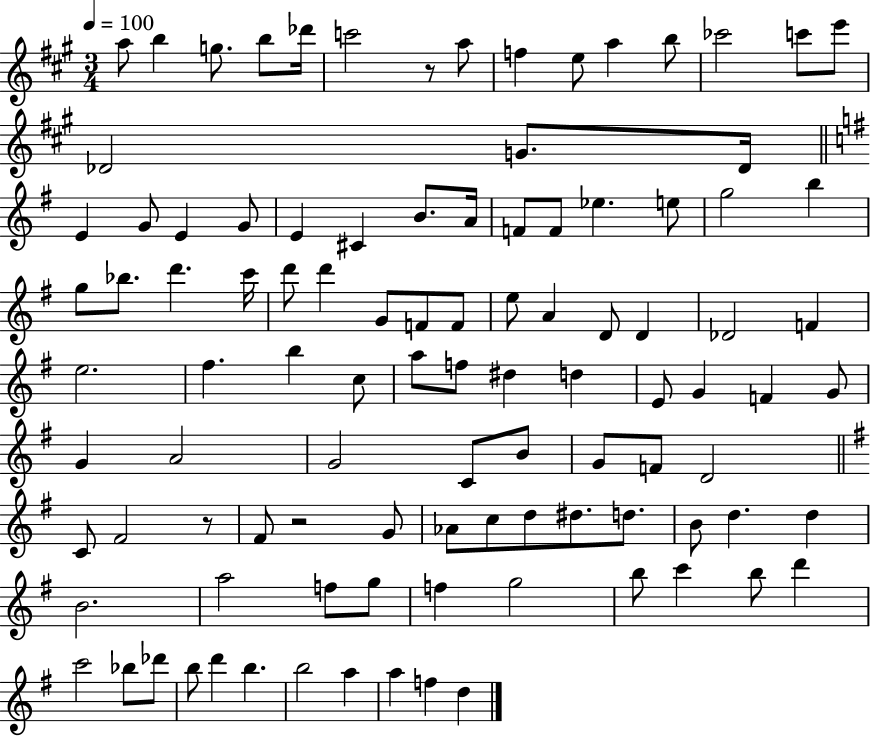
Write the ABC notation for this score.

X:1
T:
M:3/4
L:1/8
Q:1/4=100
K:A
a b2 =g3/2 b _d'/2 | =c'4 z a | =f2 e a2 b | _c'4 =c' e' |
_D4 =G3/2 _D/2 ||
K:Em
E2 G E2 G | E2 ^C2 B3/2 A/2 | =F =F _e3 =e | g4 b2 |
g _b3/2 d'3 c'/2 | d' d'2 G =F =F | e A2 D D2 | _D4 =F2 |
e6 | f3 b2 c | a =f ^d2 =d2 | E G2 =F2 G |
G2 A4 | G4 C B | G =F D4 ||
K:G
C F4 z | F z4 G | _A c d ^d3/2 =d3/2 | B d3 d2 |
B6 | a4 =f g | =f2 g4 | b c'2 b d'2 |
c'4 _b _d' | b d'2 b3 | b4 a2 | a2 =f2 d2 |]